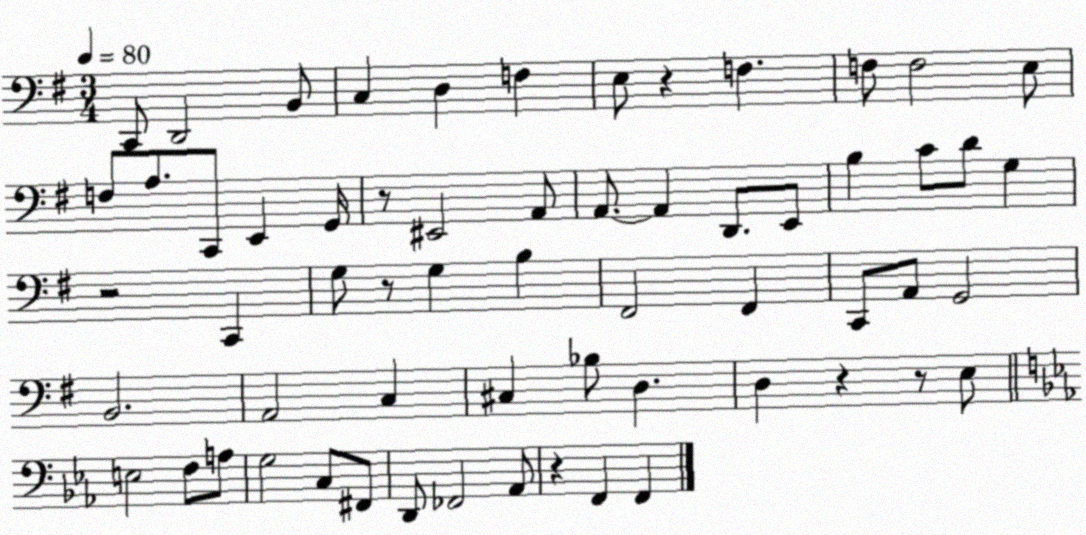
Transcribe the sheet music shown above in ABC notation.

X:1
T:
M:3/4
L:1/8
Q:1/4=80
K:G clef=bass
C,, D,,4 B,, | C,2 D,2 =F,2 | E, z2 =F,3 | =F, =F,4 E, |
=F, A,3/2 C,, E,,2 G,,/2 | z ^E,,4 A,, | A,,3/2- A,,2 D,,3/2 E,, | B,2 C D G,2 |
z4 C,,2 | G, z G,2 B,2 | F,,4 F,,2 | C,, A,, G,,4 |
B,,6 | A,,4 C,2 | ^C,2 _B, D,3 | D,2 z2 z E, ||
K:Eb clef=bass
=E,4 F, =A, | G,4 C, ^F,, | D,, _F,,4 A,, | z2 F,,2 F,,2 |]